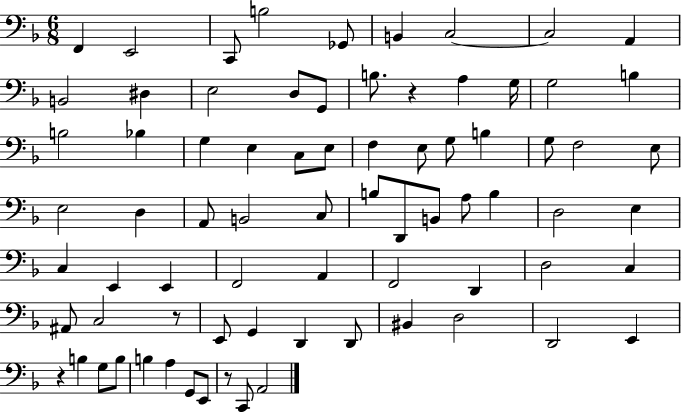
{
  \clef bass
  \numericTimeSignature
  \time 6/8
  \key f \major
  f,4 e,2 | c,8 b2 ges,8 | b,4 c2~ | c2 a,4 | \break b,2 dis4 | e2 d8 g,8 | b8. r4 a4 g16 | g2 b4 | \break b2 bes4 | g4 e4 c8 e8 | f4 e8 g8 b4 | g8 f2 e8 | \break e2 d4 | a,8 b,2 c8 | b8 d,8 b,8 a8 b4 | d2 e4 | \break c4 e,4 e,4 | f,2 a,4 | f,2 d,4 | d2 c4 | \break ais,8 c2 r8 | e,8 g,4 d,4 d,8 | bis,4 d2 | d,2 e,4 | \break r4 b4 g8 b8 | b4 a4 g,8 e,8 | r8 c,8 a,2 | \bar "|."
}